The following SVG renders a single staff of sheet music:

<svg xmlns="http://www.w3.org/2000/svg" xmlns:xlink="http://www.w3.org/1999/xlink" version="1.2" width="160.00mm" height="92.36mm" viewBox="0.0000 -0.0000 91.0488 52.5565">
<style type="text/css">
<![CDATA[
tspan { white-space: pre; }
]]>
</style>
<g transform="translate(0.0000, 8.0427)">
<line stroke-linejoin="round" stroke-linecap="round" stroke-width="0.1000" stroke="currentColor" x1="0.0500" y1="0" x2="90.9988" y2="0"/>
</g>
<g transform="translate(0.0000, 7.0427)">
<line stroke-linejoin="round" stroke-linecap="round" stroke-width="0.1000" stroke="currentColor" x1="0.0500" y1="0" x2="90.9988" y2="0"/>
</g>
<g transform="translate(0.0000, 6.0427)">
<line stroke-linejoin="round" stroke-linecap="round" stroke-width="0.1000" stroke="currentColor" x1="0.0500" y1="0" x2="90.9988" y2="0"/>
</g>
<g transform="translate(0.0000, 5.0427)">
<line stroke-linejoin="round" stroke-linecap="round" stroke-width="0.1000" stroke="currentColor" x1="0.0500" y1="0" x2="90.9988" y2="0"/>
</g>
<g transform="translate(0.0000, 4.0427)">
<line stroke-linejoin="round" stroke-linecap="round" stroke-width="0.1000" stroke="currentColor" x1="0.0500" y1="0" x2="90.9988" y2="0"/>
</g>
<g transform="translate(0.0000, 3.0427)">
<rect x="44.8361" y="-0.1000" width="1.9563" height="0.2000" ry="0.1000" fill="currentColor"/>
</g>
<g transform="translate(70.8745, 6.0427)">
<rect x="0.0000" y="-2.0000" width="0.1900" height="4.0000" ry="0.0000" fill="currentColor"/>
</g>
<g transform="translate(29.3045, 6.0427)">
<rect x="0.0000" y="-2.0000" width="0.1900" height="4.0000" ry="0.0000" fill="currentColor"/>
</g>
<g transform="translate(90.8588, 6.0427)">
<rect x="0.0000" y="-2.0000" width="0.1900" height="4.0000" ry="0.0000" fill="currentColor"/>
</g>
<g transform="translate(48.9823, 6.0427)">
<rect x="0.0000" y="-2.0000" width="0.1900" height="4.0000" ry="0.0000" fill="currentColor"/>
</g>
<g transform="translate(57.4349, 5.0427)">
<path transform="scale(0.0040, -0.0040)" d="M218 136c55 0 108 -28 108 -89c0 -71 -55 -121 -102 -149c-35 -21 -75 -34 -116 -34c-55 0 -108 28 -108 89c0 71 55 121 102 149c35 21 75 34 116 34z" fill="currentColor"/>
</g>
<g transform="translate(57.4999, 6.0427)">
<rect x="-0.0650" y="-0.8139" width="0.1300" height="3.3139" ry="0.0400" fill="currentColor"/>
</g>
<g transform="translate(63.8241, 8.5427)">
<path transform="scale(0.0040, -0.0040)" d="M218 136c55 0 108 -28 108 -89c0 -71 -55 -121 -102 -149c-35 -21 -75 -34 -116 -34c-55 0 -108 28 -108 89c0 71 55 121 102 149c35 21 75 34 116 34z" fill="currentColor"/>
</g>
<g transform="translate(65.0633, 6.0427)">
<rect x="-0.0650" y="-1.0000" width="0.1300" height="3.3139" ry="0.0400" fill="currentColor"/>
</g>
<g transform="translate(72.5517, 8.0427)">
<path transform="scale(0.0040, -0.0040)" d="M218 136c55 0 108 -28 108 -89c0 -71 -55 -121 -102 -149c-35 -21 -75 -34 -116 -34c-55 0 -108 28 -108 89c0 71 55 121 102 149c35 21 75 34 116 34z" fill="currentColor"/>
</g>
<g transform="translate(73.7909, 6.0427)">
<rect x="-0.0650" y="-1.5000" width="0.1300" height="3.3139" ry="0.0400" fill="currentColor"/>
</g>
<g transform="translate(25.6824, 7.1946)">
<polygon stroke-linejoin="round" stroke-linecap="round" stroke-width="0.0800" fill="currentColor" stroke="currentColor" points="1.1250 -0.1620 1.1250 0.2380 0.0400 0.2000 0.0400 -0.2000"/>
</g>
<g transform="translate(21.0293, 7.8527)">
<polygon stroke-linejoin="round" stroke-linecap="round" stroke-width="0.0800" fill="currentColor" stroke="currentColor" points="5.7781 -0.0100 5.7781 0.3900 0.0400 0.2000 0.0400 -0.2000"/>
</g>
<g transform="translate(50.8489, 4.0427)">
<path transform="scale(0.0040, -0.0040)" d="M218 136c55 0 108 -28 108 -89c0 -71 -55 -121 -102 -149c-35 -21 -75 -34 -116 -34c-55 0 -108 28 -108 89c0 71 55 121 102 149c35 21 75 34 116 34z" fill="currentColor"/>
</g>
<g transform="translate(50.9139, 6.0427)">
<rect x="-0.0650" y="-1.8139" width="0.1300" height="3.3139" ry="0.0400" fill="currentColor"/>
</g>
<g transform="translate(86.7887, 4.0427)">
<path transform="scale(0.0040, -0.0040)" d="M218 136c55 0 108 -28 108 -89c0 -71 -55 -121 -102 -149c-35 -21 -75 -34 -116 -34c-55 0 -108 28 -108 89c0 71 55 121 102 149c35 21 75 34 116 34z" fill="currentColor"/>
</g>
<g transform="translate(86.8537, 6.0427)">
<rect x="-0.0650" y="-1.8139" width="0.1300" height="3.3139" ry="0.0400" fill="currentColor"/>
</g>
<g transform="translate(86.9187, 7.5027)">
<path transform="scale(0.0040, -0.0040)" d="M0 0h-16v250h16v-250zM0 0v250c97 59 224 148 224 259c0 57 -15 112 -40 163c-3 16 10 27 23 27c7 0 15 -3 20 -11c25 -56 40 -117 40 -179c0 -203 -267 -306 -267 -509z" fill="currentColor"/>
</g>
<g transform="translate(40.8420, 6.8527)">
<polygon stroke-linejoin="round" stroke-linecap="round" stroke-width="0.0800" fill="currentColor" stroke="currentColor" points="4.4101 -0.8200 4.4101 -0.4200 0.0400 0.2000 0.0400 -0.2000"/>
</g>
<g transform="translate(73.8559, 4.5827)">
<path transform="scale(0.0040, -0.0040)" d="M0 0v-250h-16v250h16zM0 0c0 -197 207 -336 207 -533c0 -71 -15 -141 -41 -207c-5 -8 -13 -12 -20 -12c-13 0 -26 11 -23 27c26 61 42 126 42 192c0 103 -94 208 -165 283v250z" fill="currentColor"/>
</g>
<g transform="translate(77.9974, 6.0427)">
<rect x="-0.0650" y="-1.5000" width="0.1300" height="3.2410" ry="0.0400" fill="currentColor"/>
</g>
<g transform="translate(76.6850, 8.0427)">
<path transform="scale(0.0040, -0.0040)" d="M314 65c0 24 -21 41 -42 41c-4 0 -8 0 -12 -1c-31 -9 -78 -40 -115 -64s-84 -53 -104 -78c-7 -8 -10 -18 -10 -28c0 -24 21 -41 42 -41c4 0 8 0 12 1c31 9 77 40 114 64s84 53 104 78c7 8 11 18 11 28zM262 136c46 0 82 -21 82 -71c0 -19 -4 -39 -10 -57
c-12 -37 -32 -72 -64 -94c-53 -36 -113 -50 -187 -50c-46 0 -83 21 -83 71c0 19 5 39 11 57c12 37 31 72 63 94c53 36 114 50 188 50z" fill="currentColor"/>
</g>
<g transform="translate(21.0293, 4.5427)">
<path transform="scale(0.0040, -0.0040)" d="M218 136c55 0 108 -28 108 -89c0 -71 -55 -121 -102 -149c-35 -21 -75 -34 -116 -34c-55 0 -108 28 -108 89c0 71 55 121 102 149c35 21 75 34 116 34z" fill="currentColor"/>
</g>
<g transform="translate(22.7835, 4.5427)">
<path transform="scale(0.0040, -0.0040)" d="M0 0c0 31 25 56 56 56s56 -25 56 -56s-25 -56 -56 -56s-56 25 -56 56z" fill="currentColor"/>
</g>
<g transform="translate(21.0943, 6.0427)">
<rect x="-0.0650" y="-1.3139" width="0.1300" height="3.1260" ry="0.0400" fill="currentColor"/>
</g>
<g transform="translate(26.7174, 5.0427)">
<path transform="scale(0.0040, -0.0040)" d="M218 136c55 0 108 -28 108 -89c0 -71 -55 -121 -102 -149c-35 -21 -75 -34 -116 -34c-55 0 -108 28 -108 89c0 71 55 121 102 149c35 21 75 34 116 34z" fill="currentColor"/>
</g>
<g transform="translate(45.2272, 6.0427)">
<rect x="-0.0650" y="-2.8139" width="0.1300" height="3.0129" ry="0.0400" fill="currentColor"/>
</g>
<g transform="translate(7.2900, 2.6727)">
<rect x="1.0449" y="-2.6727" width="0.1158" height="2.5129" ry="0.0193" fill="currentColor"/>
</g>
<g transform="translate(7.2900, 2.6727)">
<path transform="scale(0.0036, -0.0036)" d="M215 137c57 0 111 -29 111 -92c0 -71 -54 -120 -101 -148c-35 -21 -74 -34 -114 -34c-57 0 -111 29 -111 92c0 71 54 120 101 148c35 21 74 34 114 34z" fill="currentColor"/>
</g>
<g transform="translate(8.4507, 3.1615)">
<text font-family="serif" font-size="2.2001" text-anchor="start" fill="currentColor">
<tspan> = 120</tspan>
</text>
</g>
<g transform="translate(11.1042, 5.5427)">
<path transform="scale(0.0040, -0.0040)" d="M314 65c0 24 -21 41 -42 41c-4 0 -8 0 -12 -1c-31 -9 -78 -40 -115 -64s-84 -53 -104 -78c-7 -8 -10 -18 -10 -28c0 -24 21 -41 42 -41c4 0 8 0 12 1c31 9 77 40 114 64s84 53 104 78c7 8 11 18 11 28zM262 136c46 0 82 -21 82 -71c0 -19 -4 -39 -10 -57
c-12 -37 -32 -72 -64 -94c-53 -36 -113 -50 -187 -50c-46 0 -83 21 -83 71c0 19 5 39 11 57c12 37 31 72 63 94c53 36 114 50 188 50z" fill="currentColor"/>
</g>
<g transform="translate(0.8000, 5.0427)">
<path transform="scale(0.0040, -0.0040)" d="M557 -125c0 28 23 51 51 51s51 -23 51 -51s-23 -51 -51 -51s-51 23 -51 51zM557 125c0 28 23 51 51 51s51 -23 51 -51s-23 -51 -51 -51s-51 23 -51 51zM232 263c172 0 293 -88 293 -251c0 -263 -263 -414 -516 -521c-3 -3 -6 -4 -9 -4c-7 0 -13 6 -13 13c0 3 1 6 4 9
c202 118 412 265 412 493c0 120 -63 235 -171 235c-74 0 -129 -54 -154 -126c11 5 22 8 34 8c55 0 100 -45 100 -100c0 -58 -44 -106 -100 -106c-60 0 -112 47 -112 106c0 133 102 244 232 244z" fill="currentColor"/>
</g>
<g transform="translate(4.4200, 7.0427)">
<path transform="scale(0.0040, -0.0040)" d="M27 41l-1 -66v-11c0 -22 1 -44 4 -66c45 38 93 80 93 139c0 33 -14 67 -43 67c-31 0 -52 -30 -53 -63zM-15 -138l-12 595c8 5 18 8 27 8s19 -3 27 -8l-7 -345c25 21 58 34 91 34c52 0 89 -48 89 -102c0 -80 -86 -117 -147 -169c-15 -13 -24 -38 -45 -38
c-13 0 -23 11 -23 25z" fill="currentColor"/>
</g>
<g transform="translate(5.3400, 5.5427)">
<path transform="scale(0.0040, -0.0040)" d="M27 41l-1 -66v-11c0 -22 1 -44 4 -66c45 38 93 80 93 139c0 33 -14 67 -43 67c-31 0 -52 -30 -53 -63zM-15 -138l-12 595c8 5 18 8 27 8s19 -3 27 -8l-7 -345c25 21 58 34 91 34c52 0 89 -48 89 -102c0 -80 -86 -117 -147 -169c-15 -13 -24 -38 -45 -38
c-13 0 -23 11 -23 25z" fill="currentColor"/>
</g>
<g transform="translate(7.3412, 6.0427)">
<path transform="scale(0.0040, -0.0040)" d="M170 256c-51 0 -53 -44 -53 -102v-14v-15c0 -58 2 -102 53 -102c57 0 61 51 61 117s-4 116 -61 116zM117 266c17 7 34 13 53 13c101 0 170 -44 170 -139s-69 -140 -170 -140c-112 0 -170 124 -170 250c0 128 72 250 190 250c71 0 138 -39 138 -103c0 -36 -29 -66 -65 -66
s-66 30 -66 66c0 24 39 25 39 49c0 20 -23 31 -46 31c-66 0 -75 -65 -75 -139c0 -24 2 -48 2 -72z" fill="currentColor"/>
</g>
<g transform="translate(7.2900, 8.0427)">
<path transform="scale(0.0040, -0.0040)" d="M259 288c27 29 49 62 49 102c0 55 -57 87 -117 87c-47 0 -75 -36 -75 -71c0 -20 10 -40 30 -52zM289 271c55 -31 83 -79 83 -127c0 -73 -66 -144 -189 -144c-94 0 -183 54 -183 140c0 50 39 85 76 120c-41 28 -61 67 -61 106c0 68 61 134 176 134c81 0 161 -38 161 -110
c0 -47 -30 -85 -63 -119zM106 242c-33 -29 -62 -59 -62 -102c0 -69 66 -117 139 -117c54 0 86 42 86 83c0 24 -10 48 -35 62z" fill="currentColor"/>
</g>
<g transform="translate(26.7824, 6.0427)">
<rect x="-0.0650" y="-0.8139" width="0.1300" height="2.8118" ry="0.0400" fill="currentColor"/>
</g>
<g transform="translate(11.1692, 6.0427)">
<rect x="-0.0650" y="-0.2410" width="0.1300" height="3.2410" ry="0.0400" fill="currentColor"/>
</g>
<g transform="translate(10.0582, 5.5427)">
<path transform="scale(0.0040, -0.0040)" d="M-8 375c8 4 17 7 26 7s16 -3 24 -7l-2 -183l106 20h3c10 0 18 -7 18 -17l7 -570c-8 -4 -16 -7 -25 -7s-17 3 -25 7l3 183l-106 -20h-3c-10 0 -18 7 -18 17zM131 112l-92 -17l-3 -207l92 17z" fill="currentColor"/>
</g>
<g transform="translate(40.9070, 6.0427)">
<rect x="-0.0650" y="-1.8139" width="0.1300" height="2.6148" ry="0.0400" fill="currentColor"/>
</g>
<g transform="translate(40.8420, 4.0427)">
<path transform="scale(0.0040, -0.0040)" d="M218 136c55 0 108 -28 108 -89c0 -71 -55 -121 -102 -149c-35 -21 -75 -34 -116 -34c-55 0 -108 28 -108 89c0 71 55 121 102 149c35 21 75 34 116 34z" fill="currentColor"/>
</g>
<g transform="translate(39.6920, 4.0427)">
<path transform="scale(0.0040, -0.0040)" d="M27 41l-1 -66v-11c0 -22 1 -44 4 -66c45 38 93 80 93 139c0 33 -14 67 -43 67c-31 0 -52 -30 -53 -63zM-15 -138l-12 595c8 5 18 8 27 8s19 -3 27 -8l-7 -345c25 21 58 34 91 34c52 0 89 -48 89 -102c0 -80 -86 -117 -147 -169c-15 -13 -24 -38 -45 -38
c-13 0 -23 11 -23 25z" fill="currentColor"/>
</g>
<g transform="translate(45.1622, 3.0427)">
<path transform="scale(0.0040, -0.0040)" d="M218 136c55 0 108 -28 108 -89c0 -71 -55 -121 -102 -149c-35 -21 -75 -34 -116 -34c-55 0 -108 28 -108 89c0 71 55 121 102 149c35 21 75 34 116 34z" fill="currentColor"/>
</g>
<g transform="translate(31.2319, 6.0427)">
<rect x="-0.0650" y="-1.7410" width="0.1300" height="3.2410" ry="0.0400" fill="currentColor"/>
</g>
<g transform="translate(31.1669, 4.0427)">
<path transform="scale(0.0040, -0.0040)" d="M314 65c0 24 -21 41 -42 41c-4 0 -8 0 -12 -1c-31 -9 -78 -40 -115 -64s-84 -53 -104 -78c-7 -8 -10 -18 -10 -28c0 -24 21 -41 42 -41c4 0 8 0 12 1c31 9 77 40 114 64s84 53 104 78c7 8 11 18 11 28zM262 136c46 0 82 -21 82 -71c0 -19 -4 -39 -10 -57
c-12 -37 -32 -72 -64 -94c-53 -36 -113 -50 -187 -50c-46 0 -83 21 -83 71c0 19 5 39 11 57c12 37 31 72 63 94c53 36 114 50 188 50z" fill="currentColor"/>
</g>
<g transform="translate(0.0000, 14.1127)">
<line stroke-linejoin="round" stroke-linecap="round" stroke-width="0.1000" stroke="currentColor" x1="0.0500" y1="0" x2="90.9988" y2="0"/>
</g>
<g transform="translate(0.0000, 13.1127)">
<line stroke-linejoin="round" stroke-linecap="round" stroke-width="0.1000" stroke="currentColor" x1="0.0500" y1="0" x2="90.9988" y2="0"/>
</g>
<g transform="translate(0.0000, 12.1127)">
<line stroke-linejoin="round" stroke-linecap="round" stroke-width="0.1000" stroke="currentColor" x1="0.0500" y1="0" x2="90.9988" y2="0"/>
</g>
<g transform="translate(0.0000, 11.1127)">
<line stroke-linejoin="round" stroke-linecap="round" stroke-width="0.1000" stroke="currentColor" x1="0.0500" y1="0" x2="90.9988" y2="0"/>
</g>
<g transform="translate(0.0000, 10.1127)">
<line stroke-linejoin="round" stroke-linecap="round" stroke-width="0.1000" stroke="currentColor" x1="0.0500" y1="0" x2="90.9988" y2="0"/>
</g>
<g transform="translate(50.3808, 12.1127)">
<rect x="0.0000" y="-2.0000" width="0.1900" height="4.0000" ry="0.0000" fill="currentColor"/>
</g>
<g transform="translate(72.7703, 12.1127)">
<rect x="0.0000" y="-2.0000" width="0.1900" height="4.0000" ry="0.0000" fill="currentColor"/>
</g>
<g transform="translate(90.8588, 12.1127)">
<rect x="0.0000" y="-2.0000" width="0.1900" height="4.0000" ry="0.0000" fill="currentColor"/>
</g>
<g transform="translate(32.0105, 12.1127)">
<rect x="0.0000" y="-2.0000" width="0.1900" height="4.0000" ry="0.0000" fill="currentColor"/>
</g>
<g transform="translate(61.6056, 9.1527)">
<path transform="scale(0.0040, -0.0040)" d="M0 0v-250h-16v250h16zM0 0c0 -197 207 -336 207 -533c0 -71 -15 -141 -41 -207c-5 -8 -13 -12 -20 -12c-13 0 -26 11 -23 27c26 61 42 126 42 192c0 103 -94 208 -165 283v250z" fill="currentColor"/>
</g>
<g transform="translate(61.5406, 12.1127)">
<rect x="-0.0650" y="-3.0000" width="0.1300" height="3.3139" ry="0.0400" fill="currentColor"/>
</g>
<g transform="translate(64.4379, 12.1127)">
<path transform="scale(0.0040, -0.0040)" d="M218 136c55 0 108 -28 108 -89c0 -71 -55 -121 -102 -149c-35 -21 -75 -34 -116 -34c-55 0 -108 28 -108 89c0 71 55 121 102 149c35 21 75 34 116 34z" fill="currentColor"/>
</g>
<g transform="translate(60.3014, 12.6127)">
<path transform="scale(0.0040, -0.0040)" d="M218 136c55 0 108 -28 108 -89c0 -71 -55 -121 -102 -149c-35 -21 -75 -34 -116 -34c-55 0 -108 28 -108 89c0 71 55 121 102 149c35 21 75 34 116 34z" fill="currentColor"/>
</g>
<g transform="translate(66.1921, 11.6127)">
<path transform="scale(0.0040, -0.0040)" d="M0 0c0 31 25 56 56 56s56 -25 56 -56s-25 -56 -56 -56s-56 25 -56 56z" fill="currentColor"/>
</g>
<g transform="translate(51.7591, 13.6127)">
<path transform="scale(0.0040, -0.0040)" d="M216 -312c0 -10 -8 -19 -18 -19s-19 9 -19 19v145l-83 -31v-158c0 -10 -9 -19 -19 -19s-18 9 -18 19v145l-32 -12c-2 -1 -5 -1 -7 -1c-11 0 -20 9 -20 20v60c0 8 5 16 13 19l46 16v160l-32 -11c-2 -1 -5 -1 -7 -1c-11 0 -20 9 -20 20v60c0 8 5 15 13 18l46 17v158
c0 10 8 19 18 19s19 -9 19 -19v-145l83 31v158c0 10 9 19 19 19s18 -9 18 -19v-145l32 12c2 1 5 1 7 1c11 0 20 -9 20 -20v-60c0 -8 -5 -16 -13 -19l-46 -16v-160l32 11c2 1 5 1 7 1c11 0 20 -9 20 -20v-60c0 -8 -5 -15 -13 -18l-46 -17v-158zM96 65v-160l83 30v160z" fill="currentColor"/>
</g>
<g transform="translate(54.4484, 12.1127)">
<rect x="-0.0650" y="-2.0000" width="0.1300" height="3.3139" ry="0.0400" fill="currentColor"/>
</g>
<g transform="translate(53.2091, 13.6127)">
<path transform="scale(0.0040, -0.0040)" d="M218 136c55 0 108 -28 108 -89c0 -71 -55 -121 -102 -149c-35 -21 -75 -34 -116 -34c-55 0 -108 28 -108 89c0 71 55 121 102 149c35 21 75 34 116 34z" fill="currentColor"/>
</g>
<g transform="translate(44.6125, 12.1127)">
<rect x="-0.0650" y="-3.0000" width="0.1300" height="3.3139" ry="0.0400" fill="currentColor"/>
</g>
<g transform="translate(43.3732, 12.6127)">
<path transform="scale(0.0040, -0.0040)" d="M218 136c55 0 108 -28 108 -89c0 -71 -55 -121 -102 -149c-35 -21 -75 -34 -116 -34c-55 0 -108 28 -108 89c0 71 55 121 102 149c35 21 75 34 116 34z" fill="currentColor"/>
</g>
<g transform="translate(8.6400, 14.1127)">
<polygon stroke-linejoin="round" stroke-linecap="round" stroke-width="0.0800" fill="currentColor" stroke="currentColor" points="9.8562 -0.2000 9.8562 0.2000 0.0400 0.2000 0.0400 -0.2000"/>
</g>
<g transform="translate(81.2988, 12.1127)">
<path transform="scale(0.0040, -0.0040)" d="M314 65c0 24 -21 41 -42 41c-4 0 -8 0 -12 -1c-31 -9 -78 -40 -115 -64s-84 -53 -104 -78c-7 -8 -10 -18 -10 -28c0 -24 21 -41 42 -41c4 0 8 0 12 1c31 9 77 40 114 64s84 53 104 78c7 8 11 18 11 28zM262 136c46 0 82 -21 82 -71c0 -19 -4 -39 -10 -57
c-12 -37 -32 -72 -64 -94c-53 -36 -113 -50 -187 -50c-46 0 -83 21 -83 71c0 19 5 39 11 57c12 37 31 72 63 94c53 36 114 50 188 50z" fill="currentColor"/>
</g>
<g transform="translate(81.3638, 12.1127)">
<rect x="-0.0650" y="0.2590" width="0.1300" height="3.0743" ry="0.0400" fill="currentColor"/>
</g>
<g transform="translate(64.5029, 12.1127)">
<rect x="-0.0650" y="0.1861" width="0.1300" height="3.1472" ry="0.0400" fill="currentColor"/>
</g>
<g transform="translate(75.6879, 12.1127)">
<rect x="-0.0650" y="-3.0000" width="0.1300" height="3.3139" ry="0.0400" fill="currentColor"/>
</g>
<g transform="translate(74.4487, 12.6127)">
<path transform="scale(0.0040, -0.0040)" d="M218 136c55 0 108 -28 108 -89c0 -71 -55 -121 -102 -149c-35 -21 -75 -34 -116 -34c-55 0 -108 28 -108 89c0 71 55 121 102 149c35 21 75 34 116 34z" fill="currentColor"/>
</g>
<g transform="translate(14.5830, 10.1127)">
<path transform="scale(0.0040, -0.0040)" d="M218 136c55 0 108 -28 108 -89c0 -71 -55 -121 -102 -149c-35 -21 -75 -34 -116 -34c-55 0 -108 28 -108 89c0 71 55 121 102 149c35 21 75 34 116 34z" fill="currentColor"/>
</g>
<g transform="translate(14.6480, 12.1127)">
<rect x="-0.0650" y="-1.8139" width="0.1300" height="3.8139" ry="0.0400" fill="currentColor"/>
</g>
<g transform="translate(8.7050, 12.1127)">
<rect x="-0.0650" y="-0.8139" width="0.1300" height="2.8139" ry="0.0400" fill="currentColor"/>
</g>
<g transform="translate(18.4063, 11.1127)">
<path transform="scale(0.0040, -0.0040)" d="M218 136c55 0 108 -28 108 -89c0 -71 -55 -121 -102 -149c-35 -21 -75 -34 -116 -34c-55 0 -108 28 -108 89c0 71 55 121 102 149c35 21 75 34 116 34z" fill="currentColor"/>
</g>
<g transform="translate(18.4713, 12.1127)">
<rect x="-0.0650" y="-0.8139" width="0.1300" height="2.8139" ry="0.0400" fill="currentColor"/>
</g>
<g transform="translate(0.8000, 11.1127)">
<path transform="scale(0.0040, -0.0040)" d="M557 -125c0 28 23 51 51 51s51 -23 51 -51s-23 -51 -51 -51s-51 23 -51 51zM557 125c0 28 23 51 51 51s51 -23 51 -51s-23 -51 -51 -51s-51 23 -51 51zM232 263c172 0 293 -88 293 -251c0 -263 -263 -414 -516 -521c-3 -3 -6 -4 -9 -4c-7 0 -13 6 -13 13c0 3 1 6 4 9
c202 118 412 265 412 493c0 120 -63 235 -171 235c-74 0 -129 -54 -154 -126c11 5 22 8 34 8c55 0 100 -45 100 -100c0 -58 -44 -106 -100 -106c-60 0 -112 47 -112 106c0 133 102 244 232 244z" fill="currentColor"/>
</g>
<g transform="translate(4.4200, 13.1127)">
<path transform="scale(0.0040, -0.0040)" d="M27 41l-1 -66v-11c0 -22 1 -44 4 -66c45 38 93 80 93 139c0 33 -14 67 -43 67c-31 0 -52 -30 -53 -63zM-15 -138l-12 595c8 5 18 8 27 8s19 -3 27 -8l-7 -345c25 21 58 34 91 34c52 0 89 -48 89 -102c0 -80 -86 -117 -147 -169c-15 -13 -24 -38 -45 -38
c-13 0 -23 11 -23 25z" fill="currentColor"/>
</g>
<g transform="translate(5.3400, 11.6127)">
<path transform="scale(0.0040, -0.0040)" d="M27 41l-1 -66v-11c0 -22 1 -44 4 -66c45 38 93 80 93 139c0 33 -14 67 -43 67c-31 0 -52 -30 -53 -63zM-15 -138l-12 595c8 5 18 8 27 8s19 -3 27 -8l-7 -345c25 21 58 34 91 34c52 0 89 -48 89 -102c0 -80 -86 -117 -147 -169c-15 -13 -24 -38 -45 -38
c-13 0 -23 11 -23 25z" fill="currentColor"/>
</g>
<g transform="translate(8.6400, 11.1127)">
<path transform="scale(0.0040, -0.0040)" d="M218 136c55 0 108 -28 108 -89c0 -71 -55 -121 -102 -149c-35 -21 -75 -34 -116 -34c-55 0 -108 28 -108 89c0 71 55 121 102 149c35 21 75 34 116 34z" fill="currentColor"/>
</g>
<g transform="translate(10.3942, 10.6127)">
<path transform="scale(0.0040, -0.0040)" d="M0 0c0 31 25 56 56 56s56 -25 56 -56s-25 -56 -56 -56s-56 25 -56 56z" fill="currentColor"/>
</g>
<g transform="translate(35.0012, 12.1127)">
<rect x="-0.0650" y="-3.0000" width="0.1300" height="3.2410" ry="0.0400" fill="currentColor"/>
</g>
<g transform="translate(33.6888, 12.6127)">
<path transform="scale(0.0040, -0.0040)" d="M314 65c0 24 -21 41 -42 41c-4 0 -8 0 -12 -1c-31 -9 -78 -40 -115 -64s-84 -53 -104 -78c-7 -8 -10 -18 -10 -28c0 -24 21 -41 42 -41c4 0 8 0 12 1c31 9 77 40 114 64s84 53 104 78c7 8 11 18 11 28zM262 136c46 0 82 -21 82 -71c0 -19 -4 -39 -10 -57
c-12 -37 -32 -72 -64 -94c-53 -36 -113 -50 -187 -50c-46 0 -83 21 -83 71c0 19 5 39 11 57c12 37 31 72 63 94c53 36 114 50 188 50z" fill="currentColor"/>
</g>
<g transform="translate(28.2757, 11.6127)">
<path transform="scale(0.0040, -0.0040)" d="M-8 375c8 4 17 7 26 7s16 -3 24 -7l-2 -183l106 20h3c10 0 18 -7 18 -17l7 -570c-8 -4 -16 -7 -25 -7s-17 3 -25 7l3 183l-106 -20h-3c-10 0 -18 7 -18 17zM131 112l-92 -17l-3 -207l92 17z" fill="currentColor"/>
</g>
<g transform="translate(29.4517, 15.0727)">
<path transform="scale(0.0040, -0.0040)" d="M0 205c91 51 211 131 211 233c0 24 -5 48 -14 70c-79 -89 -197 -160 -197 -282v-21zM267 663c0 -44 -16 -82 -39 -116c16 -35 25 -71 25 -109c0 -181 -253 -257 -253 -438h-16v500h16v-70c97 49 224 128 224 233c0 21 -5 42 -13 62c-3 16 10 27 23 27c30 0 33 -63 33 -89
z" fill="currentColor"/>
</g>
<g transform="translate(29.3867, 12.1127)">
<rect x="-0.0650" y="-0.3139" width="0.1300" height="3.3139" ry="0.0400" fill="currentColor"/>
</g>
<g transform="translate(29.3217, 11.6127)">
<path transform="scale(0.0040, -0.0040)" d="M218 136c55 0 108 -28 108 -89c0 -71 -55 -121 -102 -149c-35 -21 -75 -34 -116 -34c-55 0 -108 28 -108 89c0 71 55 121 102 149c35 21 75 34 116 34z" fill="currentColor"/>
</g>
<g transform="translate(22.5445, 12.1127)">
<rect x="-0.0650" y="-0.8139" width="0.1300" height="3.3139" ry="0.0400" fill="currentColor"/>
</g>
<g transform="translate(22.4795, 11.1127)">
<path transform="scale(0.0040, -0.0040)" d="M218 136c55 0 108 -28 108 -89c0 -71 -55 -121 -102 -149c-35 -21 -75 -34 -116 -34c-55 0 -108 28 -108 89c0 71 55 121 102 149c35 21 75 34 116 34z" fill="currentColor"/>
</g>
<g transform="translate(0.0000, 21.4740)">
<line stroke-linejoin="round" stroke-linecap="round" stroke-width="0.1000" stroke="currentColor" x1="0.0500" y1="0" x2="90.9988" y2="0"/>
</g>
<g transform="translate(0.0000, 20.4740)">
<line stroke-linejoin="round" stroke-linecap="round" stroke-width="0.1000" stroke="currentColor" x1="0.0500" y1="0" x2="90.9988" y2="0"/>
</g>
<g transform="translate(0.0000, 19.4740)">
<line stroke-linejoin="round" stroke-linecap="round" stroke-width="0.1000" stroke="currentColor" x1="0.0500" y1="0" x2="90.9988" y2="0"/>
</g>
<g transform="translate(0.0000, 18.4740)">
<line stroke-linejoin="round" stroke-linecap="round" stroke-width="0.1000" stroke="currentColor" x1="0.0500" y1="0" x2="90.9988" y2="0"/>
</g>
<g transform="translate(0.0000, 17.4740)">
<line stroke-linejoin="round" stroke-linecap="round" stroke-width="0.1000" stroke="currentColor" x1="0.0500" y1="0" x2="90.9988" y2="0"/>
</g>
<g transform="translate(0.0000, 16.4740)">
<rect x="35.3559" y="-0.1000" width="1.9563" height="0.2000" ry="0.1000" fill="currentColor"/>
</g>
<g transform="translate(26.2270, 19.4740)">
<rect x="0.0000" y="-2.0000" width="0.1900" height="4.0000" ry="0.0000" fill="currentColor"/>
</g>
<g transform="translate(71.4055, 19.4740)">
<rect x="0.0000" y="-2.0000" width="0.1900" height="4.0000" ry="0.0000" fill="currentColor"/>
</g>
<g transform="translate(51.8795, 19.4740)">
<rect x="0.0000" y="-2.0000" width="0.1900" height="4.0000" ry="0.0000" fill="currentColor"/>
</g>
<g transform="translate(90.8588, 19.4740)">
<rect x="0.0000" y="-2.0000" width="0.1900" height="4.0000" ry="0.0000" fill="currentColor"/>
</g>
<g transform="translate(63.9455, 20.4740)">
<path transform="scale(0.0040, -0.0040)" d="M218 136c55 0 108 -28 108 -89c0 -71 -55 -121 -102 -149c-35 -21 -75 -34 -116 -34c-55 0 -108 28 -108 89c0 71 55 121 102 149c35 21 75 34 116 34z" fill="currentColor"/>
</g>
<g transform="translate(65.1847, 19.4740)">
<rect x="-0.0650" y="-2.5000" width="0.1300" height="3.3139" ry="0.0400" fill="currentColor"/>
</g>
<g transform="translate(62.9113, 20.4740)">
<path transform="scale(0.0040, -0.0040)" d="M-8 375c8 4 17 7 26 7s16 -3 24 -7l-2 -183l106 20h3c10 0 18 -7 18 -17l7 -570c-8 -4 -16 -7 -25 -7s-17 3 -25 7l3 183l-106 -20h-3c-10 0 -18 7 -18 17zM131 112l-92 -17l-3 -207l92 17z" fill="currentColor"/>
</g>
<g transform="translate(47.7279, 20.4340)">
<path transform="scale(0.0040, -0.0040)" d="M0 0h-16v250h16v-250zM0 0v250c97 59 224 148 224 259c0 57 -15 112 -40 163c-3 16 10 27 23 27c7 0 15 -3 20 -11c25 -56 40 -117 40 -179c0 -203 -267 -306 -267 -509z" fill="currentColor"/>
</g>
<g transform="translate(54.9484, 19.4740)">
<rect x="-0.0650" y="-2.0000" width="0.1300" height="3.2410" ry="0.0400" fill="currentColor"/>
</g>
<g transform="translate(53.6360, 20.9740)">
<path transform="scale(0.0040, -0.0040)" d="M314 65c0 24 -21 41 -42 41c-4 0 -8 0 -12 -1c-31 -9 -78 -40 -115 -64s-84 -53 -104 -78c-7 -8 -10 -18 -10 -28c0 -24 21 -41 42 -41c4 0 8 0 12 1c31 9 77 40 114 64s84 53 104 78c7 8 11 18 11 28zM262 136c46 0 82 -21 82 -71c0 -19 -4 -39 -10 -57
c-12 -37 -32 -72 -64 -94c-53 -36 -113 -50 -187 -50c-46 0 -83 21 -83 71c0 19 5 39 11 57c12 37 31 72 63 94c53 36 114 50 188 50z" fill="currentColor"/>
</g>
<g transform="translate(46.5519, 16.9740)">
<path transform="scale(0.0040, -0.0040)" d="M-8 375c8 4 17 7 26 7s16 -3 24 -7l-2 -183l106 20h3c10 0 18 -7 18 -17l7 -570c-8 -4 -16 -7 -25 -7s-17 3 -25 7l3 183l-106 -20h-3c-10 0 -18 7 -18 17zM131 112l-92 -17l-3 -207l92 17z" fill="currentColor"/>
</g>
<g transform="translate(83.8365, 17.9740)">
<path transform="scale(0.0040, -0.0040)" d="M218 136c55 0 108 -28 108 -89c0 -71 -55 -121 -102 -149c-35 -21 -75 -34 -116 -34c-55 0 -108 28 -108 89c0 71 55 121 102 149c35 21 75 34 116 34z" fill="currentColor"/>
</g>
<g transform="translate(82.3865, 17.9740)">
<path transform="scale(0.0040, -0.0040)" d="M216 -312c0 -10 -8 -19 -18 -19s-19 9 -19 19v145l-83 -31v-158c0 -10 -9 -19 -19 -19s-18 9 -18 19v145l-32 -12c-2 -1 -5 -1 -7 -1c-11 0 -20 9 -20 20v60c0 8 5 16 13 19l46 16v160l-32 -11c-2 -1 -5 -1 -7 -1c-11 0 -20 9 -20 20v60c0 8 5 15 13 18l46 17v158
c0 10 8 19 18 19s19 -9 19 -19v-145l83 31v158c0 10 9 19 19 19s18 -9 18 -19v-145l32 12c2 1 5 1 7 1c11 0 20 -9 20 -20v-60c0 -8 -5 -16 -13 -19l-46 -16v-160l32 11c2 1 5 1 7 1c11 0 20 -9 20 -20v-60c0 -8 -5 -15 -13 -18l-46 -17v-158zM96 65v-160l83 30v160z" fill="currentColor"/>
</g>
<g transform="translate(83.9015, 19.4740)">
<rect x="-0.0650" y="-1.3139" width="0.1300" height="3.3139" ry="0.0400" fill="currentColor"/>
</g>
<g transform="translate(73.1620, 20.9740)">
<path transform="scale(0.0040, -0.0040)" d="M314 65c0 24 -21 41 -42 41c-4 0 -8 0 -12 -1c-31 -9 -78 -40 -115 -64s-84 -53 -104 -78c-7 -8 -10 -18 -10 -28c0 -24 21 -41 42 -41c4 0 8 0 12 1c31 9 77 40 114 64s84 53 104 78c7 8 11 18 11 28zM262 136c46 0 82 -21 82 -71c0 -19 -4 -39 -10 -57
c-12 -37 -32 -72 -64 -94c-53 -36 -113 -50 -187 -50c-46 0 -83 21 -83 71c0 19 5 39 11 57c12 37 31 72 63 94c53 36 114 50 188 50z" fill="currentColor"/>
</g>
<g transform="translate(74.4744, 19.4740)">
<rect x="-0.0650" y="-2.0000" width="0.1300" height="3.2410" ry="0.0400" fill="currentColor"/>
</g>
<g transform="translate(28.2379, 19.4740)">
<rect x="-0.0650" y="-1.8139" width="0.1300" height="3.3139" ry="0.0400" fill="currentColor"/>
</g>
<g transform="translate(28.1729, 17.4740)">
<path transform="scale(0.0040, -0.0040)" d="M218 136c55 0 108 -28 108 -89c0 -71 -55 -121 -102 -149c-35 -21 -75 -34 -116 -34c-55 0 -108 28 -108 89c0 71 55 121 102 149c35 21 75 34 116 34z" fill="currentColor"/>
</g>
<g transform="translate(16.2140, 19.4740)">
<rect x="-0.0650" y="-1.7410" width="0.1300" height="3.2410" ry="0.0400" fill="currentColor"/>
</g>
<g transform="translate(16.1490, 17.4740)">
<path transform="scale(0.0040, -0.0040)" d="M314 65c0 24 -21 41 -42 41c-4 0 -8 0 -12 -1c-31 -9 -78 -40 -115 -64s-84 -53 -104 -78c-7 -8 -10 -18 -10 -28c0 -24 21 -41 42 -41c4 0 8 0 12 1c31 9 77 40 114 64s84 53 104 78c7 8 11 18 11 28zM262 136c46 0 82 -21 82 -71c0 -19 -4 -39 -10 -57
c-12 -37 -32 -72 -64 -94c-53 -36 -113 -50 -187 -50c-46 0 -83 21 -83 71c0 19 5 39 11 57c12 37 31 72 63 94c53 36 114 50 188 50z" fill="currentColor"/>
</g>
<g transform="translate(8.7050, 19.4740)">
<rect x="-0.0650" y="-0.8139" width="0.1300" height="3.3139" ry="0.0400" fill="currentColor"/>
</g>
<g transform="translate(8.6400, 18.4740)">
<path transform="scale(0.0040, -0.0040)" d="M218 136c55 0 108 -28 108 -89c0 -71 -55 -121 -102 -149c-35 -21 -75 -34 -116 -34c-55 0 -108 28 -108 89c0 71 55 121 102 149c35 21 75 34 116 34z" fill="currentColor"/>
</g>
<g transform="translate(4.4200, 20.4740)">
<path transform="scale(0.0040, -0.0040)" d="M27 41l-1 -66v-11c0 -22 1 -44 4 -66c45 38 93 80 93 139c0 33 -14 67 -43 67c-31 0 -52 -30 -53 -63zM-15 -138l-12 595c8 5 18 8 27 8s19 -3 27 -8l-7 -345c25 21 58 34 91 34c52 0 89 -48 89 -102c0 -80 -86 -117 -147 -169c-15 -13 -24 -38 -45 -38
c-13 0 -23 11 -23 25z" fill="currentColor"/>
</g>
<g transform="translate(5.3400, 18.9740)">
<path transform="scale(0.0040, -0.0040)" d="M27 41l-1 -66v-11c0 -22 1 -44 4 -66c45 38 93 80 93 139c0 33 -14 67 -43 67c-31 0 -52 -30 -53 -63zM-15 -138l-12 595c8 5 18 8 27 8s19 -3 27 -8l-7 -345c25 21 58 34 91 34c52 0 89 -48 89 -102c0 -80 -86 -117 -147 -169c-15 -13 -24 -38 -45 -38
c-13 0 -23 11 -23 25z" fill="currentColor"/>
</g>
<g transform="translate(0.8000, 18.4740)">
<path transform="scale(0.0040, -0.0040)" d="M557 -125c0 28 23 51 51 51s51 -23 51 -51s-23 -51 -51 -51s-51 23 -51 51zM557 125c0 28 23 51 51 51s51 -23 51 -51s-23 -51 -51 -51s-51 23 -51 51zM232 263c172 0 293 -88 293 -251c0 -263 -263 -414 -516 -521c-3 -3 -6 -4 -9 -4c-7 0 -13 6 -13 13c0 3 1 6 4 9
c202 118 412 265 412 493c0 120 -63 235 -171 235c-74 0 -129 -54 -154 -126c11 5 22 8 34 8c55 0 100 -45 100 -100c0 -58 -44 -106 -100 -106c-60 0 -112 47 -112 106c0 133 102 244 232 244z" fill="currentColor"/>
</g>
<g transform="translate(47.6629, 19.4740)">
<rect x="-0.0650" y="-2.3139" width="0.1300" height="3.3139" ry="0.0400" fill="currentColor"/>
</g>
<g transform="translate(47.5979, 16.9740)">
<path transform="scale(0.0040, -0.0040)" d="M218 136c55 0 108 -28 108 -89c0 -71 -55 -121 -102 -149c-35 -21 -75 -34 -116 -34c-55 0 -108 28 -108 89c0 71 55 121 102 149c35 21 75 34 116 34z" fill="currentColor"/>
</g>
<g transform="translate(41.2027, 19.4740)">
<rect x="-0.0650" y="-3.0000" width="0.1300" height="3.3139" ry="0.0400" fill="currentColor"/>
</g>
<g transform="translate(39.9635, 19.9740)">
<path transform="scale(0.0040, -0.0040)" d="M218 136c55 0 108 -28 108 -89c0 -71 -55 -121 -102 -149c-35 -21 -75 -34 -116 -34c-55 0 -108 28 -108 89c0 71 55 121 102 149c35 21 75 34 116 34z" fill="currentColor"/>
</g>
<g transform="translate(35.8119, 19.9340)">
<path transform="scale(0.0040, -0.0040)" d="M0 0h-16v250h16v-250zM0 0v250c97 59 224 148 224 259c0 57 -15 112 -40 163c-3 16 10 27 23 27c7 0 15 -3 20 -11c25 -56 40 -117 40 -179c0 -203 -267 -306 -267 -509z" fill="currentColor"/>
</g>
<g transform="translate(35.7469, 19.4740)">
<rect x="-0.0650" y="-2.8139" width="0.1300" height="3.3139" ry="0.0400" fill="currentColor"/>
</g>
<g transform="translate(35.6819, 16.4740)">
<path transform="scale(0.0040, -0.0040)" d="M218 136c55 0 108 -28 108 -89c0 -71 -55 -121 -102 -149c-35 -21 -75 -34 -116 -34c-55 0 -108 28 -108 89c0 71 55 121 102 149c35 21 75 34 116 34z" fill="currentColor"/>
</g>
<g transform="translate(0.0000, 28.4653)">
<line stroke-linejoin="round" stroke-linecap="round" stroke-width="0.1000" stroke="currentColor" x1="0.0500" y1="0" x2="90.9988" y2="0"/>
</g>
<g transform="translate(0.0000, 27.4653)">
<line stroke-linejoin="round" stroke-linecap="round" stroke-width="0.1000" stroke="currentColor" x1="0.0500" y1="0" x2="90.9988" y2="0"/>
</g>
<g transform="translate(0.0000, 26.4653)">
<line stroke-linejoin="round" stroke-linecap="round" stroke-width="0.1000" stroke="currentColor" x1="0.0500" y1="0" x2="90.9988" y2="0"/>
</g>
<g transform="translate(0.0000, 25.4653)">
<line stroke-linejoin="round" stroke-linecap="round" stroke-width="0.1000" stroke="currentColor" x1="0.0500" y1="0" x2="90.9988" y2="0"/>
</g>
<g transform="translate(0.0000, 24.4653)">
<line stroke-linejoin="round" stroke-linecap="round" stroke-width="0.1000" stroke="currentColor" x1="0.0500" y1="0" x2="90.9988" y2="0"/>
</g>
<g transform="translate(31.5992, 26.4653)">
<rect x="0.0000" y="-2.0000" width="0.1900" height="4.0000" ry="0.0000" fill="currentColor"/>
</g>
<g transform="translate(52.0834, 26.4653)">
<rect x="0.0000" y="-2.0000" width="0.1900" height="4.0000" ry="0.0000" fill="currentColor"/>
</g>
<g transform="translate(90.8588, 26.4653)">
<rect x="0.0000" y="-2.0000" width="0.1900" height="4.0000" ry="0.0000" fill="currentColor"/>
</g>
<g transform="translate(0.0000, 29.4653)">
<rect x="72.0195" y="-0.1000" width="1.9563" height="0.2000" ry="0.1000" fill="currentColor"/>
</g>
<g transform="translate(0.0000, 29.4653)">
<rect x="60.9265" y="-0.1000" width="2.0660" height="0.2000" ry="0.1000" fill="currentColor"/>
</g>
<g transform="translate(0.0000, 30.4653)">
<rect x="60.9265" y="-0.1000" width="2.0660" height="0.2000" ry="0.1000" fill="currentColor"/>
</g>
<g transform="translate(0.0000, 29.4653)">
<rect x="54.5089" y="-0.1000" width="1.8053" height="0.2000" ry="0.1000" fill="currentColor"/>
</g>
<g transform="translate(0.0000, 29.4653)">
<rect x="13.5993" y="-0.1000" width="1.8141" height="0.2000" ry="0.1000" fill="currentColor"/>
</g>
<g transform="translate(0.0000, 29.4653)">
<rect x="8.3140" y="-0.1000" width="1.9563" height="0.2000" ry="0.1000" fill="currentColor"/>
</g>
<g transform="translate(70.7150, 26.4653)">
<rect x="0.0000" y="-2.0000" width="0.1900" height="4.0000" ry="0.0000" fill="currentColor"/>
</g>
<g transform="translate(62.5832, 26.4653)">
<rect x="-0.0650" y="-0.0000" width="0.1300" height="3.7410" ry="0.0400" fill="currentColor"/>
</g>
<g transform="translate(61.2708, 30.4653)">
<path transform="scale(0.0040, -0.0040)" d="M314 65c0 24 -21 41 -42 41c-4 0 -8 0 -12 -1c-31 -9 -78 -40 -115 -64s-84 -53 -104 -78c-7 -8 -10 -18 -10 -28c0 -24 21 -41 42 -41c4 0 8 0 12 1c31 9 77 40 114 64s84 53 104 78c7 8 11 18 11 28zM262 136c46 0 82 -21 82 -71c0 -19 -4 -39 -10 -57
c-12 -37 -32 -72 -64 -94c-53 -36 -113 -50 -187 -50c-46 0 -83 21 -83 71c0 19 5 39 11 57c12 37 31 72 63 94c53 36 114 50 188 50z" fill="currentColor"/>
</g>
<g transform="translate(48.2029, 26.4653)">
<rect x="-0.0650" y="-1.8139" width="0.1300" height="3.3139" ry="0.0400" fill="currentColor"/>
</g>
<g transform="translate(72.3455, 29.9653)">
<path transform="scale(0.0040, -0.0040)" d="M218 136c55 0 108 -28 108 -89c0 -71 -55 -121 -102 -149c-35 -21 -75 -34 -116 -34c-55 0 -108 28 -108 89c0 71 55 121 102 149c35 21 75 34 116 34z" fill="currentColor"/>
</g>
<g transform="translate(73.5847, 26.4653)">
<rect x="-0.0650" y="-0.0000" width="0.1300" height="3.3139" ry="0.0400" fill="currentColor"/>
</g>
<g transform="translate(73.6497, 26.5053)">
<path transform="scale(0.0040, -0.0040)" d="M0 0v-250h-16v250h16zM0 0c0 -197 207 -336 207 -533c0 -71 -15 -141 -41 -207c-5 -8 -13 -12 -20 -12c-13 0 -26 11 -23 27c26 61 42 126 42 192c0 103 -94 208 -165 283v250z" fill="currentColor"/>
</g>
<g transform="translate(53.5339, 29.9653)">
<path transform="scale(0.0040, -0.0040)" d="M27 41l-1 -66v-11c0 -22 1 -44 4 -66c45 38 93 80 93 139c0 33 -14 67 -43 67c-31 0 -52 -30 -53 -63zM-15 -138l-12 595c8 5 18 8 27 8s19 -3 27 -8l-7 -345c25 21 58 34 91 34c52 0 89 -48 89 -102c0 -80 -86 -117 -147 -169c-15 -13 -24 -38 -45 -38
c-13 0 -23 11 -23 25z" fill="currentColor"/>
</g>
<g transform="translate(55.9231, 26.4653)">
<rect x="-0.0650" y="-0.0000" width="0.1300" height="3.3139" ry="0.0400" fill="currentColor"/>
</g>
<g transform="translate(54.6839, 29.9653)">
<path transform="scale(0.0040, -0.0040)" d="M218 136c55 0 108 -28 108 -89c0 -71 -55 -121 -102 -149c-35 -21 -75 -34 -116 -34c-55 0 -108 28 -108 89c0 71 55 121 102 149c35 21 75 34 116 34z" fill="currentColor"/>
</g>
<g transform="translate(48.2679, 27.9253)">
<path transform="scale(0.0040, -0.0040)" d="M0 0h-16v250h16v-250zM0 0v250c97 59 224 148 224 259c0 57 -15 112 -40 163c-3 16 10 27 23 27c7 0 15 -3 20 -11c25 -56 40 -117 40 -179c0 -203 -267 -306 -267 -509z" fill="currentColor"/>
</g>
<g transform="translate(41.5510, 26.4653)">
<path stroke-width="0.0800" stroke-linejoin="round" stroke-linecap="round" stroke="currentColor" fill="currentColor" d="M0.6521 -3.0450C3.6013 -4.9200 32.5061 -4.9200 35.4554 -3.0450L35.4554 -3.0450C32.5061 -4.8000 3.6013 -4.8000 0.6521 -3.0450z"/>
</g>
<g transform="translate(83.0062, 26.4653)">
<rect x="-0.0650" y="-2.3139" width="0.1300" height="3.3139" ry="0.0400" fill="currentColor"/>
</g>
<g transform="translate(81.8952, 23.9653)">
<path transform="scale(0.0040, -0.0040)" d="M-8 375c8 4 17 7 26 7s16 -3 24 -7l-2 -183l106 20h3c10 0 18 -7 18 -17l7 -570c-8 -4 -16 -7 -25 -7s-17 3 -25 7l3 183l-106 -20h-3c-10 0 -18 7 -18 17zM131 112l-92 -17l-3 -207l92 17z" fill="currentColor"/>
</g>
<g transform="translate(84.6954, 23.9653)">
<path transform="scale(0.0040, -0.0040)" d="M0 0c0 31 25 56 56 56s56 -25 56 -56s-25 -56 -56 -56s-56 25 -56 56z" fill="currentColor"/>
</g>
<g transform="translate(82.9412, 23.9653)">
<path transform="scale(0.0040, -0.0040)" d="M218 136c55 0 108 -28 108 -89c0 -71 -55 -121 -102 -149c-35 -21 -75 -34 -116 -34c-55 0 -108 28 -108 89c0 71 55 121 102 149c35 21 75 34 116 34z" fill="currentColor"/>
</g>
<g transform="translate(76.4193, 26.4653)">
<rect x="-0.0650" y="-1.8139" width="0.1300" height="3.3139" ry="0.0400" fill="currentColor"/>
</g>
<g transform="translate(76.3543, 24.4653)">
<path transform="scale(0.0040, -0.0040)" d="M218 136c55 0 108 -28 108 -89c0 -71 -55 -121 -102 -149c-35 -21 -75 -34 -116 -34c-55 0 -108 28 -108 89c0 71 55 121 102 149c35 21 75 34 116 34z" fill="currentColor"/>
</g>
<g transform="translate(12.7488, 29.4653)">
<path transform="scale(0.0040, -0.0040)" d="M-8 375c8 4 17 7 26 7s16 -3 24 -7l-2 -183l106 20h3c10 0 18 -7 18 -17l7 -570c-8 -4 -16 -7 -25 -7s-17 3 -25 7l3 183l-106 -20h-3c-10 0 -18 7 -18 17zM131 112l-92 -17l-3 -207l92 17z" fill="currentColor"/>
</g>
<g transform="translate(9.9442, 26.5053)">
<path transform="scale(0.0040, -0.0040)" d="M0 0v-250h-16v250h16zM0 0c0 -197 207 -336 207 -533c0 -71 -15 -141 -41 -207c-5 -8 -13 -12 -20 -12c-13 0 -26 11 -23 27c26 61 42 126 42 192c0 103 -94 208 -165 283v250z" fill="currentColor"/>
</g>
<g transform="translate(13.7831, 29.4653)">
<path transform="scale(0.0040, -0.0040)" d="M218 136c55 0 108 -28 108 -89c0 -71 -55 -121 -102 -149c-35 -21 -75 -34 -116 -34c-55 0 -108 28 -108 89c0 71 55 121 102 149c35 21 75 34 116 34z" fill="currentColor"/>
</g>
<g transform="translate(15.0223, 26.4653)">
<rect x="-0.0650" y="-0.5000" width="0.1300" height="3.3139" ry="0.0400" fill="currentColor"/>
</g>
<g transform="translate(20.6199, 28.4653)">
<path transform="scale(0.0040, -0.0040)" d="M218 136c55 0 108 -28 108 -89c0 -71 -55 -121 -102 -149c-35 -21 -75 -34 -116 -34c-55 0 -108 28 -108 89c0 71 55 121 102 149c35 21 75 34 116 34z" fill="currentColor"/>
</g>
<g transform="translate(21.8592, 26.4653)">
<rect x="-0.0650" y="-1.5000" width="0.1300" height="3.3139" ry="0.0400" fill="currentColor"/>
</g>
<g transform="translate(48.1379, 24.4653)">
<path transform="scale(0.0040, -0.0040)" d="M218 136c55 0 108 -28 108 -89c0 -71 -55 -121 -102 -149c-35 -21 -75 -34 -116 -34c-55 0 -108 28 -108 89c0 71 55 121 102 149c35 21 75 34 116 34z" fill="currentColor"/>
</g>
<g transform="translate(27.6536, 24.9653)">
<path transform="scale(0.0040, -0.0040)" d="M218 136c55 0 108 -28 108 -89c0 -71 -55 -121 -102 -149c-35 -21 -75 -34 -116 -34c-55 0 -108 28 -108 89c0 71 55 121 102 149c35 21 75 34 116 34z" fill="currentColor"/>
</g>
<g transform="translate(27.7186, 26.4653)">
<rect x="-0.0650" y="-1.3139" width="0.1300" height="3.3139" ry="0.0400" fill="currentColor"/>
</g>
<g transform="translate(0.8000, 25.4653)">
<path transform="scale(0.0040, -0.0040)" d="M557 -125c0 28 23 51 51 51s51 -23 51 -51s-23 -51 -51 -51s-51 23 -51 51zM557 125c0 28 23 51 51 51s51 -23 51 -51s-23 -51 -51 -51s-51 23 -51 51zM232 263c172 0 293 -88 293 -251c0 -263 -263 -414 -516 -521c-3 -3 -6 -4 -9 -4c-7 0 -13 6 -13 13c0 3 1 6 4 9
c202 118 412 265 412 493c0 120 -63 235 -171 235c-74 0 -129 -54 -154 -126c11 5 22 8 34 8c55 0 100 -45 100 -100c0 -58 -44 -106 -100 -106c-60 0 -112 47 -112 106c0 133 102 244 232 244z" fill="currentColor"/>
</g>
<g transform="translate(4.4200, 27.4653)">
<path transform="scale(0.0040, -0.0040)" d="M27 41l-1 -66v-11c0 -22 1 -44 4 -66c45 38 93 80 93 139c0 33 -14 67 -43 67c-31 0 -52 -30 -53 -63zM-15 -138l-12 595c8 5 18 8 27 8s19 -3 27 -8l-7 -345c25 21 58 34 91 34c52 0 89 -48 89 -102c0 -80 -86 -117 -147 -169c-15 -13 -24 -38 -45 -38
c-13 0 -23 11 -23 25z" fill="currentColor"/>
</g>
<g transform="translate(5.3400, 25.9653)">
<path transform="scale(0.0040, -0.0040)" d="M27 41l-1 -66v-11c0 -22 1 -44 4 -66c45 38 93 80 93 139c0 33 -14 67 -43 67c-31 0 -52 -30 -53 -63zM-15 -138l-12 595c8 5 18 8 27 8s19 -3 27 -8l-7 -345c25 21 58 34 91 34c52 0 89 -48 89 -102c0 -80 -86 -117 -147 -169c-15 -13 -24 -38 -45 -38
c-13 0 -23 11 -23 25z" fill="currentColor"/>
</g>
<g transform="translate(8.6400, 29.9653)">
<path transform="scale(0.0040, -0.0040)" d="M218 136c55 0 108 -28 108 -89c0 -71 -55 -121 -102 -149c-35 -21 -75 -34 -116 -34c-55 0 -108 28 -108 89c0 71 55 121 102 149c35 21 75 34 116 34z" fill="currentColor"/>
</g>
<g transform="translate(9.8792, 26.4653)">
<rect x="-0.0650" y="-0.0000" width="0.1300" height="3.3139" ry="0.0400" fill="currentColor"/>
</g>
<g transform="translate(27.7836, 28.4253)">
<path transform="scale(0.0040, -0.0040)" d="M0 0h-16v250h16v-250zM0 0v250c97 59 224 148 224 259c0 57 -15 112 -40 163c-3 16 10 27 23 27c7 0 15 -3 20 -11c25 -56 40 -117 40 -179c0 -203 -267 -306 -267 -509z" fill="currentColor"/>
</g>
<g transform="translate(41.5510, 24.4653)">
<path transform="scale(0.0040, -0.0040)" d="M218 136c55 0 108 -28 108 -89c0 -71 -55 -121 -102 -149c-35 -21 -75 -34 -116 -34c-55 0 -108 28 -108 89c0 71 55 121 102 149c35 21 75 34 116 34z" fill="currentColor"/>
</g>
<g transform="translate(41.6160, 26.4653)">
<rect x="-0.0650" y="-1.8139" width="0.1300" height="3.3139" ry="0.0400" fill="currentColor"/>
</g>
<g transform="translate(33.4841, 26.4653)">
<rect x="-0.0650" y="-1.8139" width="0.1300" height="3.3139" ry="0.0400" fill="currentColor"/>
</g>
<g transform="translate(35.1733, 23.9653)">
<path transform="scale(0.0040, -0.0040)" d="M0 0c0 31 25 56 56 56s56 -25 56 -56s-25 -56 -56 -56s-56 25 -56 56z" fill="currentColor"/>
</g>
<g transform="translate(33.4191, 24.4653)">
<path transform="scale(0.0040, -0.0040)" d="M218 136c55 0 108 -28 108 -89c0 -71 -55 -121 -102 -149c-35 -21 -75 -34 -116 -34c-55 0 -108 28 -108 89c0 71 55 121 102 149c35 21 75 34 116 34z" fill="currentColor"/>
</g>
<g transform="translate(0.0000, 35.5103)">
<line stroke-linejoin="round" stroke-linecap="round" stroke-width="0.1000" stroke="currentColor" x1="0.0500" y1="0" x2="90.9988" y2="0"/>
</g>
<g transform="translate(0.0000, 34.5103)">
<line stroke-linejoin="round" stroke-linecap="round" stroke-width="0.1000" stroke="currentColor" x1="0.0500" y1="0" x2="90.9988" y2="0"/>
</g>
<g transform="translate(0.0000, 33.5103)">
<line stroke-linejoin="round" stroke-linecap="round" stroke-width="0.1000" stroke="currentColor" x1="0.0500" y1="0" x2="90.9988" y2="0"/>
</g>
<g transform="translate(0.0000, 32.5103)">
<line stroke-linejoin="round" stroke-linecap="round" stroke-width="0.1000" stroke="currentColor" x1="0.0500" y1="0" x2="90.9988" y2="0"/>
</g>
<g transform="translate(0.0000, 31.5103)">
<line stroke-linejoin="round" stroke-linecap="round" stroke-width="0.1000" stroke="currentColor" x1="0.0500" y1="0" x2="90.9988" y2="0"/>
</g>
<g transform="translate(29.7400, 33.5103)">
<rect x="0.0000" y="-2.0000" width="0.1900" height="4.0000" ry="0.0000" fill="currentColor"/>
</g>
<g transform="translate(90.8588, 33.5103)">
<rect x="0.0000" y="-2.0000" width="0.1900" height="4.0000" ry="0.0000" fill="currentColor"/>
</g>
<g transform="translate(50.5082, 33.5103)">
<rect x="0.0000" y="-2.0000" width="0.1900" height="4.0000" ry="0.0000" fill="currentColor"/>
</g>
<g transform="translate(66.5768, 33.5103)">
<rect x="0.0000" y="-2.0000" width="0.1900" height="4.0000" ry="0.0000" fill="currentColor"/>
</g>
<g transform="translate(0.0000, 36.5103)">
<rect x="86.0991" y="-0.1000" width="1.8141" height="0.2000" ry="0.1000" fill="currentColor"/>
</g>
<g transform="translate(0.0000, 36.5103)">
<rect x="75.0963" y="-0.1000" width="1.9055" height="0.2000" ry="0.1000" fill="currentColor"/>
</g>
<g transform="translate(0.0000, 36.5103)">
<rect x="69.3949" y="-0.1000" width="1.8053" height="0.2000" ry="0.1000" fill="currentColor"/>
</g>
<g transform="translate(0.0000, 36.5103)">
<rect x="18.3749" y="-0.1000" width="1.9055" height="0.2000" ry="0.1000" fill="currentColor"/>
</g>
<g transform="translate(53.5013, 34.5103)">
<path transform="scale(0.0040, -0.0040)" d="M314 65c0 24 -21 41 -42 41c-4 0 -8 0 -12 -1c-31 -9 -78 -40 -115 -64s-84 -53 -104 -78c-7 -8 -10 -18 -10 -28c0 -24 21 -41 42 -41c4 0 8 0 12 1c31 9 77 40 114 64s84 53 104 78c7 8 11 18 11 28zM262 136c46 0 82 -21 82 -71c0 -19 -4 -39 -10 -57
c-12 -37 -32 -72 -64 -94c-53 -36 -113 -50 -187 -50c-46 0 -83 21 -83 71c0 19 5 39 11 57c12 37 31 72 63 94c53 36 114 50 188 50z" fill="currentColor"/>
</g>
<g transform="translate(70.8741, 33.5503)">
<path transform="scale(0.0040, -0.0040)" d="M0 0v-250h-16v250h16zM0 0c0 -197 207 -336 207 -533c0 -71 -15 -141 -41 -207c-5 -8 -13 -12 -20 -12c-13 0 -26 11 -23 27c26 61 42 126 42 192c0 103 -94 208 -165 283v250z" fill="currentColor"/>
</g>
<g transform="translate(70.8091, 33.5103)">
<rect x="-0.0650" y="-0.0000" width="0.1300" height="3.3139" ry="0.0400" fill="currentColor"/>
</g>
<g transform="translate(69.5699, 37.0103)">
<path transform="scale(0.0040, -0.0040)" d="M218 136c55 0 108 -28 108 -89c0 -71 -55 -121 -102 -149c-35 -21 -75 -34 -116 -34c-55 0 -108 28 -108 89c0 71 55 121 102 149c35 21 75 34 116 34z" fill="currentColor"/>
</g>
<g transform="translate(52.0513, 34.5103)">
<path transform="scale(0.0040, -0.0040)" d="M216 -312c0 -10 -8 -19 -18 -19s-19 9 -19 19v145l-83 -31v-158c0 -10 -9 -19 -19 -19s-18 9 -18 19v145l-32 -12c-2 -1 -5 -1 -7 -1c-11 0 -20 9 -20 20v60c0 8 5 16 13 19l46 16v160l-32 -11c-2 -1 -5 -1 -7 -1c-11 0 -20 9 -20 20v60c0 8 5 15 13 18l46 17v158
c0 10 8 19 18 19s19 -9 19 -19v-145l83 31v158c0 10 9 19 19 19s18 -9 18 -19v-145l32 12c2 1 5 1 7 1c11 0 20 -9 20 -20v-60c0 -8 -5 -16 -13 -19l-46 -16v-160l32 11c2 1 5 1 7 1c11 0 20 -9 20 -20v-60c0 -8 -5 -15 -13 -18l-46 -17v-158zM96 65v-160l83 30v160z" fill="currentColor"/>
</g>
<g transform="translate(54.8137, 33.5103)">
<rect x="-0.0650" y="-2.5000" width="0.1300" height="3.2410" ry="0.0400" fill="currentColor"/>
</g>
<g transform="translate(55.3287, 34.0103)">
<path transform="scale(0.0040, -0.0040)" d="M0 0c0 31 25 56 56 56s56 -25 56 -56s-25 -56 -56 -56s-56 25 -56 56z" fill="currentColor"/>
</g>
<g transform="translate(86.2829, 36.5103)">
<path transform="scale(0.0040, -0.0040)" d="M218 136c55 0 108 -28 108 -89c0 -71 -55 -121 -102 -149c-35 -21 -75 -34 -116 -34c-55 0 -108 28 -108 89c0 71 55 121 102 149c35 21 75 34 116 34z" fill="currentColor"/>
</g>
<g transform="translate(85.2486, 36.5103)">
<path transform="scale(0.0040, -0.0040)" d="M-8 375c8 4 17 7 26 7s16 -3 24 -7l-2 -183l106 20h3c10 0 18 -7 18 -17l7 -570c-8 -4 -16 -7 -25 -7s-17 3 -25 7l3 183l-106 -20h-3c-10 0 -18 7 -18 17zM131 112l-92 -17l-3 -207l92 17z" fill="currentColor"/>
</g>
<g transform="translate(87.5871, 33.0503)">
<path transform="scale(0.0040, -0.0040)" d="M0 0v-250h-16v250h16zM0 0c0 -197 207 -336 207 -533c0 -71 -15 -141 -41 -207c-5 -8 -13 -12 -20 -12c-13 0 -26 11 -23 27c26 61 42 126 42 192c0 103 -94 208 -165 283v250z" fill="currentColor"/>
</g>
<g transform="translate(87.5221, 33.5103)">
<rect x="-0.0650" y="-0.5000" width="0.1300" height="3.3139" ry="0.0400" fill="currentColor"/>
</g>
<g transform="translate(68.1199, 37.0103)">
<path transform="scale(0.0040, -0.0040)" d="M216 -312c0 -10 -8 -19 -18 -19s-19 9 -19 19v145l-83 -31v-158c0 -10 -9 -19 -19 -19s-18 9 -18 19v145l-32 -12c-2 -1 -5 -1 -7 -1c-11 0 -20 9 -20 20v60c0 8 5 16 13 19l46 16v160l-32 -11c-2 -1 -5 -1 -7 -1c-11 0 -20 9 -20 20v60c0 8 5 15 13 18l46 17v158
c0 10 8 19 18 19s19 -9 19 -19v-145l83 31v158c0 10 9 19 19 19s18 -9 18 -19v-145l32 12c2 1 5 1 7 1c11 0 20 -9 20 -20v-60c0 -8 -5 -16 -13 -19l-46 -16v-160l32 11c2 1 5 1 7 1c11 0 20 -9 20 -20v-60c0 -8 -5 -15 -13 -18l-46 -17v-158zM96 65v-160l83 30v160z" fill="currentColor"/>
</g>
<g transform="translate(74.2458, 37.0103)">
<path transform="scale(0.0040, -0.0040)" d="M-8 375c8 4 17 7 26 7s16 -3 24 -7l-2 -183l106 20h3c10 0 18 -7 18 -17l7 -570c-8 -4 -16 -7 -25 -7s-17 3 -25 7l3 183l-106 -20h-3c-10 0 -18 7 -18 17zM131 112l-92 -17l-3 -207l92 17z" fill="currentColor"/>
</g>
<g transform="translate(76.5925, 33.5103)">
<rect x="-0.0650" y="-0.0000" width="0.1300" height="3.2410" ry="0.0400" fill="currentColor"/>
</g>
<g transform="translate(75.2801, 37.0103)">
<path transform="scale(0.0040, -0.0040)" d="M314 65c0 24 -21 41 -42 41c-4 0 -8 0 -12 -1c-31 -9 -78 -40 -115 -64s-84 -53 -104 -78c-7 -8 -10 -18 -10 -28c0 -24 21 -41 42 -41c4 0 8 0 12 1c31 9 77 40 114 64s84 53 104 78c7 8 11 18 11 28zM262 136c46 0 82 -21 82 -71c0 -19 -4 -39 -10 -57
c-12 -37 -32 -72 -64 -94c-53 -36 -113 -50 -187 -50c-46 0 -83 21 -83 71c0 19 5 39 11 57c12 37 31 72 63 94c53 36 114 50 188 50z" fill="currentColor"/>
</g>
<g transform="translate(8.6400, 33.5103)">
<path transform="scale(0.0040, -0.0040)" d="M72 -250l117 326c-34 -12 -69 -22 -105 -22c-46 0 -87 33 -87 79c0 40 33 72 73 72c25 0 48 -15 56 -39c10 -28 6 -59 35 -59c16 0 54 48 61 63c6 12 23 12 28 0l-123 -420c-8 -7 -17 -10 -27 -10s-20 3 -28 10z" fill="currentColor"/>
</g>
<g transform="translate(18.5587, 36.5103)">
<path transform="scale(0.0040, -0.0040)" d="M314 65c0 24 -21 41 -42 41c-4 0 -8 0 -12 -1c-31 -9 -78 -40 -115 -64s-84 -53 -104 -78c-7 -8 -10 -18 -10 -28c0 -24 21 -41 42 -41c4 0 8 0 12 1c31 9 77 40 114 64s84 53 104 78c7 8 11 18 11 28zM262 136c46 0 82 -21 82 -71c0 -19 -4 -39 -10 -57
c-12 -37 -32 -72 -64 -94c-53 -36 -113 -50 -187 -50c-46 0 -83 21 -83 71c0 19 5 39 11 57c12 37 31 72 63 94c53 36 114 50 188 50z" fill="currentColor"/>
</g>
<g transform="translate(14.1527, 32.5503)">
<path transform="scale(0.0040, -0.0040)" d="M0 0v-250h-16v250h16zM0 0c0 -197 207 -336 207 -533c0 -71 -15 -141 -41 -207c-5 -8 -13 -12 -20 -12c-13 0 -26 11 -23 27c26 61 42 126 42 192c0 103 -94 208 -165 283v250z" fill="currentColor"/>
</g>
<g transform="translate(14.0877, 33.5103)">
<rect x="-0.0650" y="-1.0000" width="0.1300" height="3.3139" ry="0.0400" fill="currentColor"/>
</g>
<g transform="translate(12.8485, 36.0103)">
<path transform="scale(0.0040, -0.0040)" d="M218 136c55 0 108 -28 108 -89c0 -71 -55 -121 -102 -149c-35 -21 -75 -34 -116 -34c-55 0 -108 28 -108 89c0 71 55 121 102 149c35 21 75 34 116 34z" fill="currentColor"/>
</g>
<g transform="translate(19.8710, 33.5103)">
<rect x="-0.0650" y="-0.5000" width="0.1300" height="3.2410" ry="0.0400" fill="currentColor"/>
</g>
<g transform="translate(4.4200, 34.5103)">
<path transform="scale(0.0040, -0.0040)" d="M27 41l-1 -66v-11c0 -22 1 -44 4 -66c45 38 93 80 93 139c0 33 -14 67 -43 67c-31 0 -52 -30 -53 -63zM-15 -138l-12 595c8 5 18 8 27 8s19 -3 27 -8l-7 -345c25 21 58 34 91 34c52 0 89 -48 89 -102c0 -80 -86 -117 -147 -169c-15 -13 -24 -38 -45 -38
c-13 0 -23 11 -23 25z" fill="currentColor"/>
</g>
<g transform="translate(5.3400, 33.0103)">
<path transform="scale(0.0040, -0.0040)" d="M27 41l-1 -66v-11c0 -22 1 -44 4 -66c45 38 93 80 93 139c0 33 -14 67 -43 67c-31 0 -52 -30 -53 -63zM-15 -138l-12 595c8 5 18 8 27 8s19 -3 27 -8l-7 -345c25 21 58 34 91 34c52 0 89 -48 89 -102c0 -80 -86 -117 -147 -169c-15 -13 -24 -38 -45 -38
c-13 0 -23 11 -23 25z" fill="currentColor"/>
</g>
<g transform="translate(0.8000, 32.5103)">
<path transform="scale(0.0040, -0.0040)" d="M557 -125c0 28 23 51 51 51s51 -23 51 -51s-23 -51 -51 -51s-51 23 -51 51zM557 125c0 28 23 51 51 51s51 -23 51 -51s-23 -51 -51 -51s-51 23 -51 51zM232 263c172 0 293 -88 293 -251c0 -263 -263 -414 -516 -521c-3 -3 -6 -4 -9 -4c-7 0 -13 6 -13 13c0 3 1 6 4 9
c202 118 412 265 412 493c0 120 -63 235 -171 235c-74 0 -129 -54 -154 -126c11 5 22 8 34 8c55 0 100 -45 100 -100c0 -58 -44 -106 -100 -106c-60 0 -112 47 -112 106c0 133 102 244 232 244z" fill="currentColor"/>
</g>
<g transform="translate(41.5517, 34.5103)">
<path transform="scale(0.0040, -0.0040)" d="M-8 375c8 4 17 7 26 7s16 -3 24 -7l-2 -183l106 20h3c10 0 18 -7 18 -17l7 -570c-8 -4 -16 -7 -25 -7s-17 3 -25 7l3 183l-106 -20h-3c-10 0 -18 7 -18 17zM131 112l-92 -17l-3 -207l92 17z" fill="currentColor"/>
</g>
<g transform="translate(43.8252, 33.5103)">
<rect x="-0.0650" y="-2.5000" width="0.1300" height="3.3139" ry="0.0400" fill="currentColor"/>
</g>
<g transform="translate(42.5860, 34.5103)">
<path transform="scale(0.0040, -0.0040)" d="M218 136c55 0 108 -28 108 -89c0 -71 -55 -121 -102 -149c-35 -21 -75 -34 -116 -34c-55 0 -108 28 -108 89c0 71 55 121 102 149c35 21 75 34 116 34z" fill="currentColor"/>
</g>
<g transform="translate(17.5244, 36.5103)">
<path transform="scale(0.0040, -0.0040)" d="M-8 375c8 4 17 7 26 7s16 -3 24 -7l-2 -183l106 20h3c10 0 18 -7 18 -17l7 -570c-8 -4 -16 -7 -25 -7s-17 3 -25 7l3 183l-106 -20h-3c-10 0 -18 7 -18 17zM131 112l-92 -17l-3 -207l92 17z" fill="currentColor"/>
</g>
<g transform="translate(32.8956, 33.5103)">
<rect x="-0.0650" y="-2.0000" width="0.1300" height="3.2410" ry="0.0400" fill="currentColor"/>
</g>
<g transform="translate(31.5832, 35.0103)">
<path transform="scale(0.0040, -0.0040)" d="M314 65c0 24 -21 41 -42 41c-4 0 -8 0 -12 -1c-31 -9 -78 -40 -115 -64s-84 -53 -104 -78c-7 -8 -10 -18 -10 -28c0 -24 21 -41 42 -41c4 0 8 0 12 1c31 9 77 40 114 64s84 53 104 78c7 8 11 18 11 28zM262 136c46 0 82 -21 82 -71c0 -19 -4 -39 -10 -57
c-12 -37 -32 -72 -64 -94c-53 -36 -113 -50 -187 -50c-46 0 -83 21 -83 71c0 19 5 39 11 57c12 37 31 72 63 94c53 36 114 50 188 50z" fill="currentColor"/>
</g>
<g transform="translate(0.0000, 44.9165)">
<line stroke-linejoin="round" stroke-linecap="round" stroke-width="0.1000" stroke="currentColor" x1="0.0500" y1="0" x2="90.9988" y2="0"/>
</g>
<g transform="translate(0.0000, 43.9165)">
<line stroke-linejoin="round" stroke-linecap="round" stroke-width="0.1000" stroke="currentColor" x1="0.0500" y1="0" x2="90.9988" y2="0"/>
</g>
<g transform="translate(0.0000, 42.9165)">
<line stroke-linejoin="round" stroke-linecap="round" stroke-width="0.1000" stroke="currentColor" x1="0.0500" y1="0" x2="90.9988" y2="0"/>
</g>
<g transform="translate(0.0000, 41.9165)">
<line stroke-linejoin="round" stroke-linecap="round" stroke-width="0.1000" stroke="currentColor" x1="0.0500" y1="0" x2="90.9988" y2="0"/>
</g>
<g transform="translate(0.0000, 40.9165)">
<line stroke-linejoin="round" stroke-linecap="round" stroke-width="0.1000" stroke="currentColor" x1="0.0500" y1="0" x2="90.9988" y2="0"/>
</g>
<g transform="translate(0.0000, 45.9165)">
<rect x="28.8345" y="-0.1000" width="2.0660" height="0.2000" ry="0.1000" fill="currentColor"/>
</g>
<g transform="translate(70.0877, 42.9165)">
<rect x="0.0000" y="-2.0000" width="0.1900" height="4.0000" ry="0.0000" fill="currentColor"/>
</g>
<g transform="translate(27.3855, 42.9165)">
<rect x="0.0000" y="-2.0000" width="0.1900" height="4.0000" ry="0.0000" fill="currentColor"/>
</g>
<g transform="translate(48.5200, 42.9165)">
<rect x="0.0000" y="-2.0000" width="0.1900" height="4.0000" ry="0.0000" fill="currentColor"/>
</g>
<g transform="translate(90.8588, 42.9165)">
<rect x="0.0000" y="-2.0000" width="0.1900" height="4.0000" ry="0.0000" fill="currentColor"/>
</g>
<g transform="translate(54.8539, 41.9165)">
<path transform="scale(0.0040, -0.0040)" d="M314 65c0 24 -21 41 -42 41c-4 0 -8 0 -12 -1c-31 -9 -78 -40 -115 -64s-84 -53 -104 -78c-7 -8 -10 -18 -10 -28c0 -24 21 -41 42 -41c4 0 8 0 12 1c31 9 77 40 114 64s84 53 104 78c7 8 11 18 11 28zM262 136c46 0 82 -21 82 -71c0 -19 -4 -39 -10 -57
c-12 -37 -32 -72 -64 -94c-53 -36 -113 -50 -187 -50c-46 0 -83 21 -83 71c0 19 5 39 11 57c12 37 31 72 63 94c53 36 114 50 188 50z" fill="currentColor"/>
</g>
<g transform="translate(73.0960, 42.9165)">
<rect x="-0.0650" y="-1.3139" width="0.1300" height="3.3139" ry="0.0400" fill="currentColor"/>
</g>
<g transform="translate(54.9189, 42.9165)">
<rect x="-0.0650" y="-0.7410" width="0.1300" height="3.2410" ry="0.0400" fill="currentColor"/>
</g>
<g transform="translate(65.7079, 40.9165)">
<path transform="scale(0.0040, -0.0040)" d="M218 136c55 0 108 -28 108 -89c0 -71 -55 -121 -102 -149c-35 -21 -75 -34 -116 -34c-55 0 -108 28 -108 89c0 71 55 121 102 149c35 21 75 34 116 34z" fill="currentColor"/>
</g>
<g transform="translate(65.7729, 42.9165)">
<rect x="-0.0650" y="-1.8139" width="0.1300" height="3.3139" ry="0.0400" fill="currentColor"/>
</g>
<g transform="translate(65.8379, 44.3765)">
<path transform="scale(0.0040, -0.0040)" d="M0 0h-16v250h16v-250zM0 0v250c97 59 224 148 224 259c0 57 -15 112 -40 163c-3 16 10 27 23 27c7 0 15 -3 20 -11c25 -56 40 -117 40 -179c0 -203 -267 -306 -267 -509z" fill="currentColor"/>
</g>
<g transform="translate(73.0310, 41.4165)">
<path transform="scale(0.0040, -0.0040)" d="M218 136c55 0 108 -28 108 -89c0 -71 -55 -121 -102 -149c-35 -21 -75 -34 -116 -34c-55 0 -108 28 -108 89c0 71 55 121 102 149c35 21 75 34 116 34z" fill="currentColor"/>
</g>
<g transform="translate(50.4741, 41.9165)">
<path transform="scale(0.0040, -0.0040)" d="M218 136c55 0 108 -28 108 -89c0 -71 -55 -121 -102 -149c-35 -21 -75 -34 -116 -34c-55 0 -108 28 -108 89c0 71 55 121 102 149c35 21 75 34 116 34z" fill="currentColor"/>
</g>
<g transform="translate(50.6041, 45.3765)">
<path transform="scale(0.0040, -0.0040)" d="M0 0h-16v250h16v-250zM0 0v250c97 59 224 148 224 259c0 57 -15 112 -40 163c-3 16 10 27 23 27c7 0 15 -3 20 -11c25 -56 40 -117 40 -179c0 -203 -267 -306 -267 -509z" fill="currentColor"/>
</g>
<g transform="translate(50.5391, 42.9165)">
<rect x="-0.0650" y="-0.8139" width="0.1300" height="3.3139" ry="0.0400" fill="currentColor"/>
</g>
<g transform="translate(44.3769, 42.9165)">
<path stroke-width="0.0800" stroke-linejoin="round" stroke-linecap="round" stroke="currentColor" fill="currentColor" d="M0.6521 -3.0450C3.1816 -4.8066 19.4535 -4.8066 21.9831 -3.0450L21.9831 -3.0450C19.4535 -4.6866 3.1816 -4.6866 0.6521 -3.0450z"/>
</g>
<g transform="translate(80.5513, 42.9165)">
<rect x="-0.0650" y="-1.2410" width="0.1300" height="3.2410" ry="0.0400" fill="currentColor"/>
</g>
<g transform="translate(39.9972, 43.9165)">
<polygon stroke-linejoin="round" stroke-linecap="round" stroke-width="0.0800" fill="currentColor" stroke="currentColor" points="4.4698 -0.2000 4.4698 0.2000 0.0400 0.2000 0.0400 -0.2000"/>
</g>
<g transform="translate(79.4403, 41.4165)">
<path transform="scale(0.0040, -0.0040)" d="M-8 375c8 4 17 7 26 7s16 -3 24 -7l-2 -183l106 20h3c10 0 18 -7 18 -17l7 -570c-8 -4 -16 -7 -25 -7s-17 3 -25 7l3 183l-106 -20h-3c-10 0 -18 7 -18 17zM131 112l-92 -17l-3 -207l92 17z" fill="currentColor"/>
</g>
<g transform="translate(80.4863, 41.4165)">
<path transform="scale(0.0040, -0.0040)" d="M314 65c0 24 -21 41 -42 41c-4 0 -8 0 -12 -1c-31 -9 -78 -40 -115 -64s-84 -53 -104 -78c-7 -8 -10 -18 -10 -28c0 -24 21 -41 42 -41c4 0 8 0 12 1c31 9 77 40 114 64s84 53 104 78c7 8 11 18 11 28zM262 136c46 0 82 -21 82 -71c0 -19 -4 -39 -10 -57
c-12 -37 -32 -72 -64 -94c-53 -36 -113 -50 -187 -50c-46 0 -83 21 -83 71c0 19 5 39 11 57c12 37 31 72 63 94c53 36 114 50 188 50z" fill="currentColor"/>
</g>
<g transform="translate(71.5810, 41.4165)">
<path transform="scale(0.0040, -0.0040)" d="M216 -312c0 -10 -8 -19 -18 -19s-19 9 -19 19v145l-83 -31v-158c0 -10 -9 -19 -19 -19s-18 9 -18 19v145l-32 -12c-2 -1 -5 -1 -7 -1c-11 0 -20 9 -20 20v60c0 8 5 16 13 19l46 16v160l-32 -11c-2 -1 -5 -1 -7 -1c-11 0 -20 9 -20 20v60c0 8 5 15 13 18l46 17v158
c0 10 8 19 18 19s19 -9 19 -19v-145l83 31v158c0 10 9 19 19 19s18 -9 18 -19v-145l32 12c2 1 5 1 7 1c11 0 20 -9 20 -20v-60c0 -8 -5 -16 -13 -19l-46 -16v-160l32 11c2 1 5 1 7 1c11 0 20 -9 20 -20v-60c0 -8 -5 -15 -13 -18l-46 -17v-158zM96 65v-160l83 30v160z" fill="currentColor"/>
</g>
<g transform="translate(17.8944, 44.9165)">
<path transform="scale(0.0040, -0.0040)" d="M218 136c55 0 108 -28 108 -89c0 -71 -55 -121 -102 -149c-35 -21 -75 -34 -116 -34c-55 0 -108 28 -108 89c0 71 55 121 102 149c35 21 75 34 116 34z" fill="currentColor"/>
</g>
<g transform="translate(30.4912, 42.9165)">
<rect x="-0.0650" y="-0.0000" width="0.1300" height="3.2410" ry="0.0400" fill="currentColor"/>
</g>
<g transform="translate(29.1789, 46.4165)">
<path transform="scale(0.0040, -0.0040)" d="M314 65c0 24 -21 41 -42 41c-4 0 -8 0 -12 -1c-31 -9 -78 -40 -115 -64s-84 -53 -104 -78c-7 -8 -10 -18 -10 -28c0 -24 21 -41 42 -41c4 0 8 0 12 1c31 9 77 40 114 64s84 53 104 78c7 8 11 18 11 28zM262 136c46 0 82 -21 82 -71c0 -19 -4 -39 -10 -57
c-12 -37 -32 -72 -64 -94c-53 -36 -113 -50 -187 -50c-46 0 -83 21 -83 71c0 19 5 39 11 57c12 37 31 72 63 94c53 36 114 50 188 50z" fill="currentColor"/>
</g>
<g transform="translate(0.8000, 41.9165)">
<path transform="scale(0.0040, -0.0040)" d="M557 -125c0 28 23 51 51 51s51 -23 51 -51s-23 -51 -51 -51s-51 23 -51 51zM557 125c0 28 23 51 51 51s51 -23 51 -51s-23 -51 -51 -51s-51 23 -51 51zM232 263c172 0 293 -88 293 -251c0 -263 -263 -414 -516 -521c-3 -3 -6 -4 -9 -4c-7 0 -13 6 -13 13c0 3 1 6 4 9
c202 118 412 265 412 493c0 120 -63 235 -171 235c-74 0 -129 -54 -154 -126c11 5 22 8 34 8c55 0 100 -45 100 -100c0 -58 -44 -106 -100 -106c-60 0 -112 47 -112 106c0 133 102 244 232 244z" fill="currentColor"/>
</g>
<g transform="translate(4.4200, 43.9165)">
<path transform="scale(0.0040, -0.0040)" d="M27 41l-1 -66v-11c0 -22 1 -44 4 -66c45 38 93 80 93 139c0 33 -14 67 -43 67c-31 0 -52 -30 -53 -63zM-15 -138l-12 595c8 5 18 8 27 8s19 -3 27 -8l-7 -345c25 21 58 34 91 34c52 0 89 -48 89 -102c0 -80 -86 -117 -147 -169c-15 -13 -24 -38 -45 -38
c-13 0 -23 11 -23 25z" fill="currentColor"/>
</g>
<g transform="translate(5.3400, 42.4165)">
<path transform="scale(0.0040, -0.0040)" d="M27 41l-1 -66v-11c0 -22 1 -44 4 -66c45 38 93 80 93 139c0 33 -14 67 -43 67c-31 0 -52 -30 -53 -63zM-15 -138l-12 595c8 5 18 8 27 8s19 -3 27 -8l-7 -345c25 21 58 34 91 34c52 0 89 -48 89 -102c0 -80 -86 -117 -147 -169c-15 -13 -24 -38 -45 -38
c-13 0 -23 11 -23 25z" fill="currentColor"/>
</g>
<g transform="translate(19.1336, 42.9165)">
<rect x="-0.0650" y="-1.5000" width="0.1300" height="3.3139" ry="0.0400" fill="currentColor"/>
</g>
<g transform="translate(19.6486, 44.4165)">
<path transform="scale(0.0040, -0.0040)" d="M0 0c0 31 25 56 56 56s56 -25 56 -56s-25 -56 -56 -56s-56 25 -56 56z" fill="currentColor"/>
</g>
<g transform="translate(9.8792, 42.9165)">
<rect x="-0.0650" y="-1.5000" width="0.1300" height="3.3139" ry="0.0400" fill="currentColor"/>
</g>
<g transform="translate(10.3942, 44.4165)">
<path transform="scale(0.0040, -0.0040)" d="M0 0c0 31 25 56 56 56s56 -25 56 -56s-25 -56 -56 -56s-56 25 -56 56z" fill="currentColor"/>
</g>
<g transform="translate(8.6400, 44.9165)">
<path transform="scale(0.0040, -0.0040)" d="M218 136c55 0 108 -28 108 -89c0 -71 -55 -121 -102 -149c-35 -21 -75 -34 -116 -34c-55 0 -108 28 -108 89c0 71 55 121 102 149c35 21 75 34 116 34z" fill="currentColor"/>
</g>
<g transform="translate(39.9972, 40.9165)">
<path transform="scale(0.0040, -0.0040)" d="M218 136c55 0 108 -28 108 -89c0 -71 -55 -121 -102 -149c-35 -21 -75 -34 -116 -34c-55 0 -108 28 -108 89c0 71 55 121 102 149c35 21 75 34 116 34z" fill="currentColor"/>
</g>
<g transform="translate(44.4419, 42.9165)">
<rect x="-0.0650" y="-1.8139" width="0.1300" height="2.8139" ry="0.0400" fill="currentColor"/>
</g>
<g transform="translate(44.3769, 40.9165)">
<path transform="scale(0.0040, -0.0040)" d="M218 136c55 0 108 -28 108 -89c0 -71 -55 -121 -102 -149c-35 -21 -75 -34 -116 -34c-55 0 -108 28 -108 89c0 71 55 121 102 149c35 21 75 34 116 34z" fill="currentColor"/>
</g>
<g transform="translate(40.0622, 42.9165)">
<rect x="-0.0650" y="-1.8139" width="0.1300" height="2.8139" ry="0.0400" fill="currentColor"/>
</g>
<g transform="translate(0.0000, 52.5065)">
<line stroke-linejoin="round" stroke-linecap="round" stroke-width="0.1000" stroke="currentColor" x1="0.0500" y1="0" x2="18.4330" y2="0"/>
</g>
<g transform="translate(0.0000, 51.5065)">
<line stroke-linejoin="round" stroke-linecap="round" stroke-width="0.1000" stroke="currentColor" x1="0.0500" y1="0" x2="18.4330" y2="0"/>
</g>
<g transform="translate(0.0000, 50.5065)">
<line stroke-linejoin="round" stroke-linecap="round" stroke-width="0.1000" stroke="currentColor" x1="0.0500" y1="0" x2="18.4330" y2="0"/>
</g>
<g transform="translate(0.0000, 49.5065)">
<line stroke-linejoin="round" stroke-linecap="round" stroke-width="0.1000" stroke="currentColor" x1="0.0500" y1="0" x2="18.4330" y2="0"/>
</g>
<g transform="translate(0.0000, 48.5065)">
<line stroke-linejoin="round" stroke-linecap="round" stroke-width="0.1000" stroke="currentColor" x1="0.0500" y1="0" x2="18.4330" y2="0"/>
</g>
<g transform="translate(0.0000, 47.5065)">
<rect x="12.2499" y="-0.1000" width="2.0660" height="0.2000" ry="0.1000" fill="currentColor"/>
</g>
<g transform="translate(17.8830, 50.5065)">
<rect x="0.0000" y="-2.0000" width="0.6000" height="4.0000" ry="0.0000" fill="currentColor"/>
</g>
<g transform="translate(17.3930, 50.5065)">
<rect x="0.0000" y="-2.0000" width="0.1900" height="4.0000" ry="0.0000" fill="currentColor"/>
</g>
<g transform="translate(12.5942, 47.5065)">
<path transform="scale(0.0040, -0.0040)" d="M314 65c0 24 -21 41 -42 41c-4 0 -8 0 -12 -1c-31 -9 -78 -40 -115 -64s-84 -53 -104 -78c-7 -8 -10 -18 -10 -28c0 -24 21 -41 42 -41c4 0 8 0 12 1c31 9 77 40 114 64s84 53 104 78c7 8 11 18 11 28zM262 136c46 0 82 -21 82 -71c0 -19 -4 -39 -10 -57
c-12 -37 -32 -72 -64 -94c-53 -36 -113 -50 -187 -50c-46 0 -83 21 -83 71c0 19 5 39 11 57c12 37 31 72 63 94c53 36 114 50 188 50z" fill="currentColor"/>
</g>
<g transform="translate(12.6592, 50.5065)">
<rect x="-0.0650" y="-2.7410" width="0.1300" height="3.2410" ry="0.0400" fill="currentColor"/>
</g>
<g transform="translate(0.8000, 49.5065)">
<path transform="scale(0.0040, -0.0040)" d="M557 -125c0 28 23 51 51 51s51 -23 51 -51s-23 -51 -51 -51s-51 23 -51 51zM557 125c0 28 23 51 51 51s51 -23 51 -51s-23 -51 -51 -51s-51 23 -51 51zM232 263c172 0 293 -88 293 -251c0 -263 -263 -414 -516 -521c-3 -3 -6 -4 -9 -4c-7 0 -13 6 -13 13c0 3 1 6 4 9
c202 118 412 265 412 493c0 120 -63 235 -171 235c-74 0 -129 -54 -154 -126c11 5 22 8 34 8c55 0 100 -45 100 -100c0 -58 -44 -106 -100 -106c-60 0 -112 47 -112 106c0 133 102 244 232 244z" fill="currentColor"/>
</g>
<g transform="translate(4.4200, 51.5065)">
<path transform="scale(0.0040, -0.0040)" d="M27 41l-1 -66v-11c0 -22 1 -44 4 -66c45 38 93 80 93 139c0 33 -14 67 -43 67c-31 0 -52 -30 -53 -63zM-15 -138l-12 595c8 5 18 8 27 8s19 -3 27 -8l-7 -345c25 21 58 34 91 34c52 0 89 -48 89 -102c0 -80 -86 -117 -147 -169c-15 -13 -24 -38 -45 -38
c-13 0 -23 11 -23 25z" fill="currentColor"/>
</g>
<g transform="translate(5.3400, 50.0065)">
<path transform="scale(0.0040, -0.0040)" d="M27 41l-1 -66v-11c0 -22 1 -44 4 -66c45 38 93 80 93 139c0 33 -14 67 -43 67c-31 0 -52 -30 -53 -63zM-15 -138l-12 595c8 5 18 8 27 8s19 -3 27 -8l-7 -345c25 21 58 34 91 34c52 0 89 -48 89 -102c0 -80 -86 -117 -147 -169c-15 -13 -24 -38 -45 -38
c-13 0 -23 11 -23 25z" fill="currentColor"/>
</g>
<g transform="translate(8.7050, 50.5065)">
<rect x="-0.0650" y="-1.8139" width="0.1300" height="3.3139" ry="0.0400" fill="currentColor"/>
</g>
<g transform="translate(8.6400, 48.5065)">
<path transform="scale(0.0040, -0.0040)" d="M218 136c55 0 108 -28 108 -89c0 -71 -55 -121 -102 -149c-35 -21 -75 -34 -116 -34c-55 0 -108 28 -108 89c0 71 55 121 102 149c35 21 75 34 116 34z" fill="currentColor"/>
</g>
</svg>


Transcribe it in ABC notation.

X:1
T:
M:6/8
L:1/8
Q:1/4=120
K:Bb clef=bass
=E,4 G,3/2 F,/2 | A,4 _A, C | A,2 F,2 F,,2 | G,, G,,4 A, |
F,3/2 A, F, F,2 =E,/2 | C,4 C,2 | ^A,,2 C, D,3 | C,2 D,4 |
F,2 A,4 | A,2 C C,2 =B, | A,,4 =B,,2 | A,,4 ^G,2 |
D,, =E,,2 G,,2 G, | A,3 (A,2 A, | _D,,2 C,,4 | D,, A,2) =B,3 |
z F,, =E,,4 | A,,4 =B,,2 | ^B,,6 | ^D,, =D,,4 =E,, |
G,,3 G,,3 | D,,4 A, (A, | F, F,4 A,) | ^G,2 =G,4 |
A,2 C4 |]